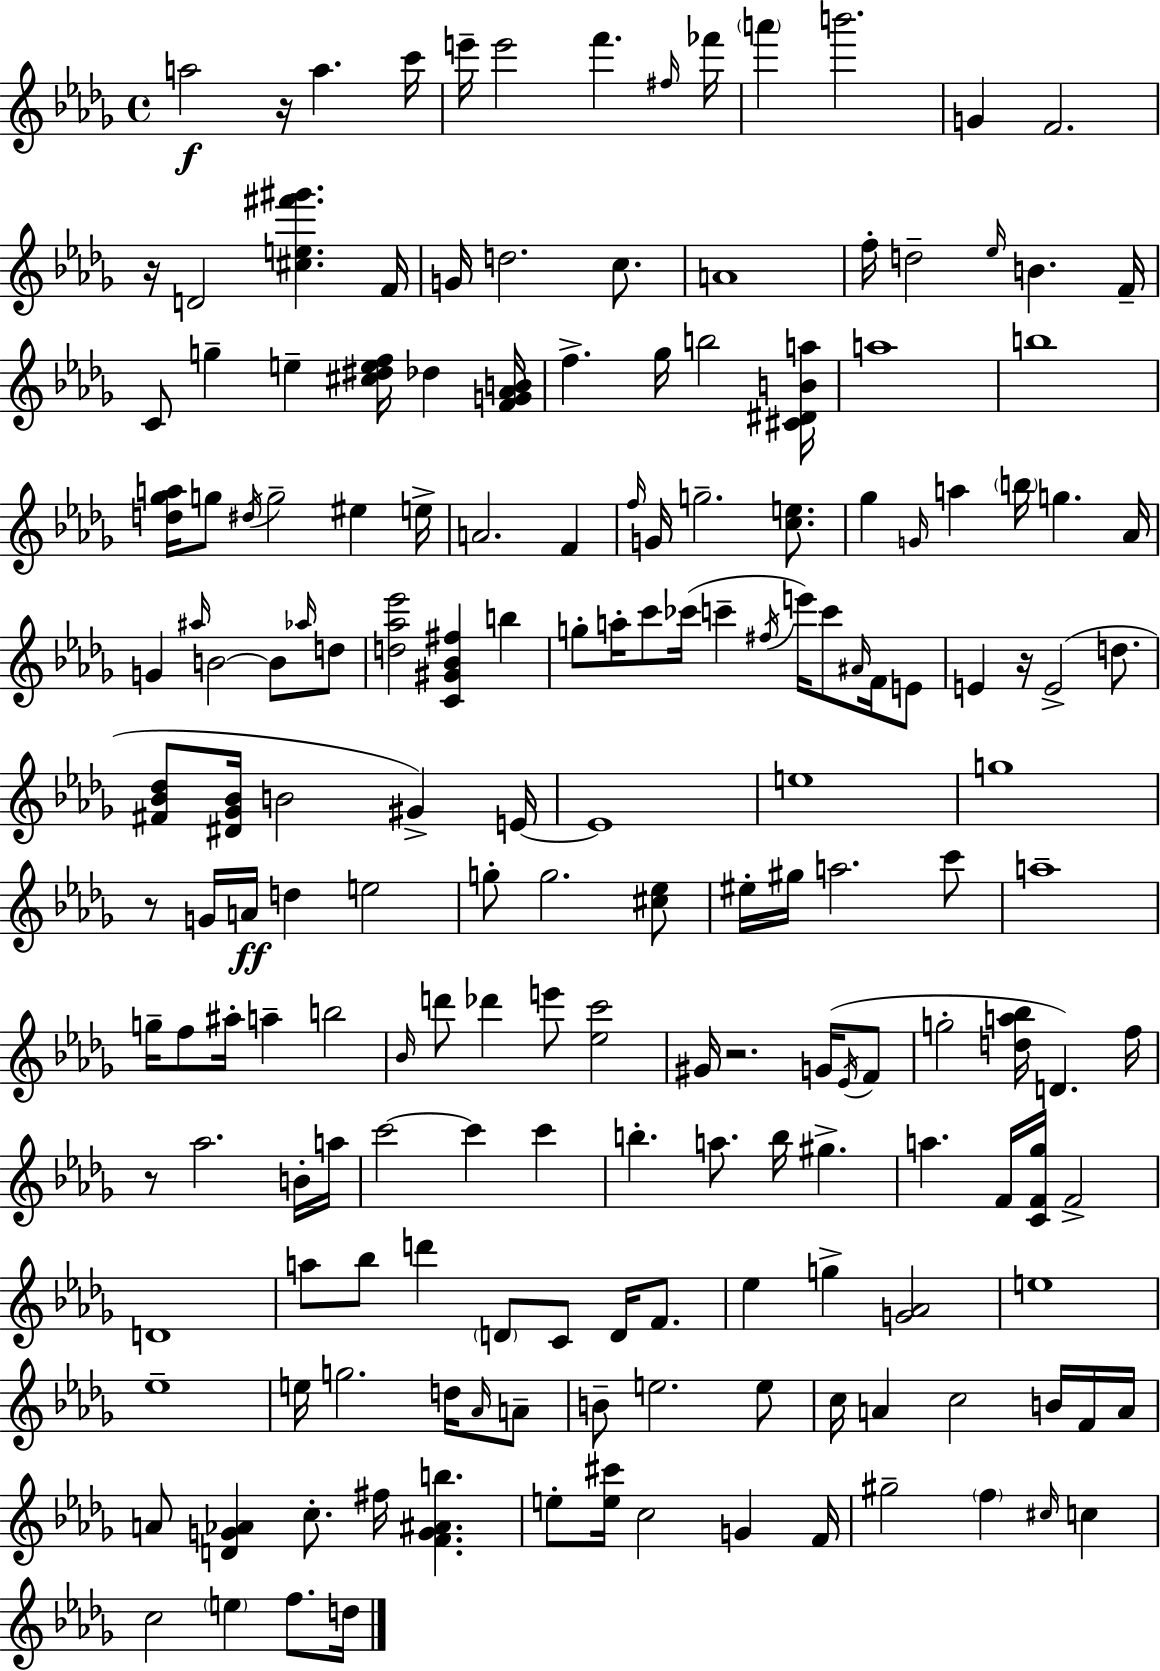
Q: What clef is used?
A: treble